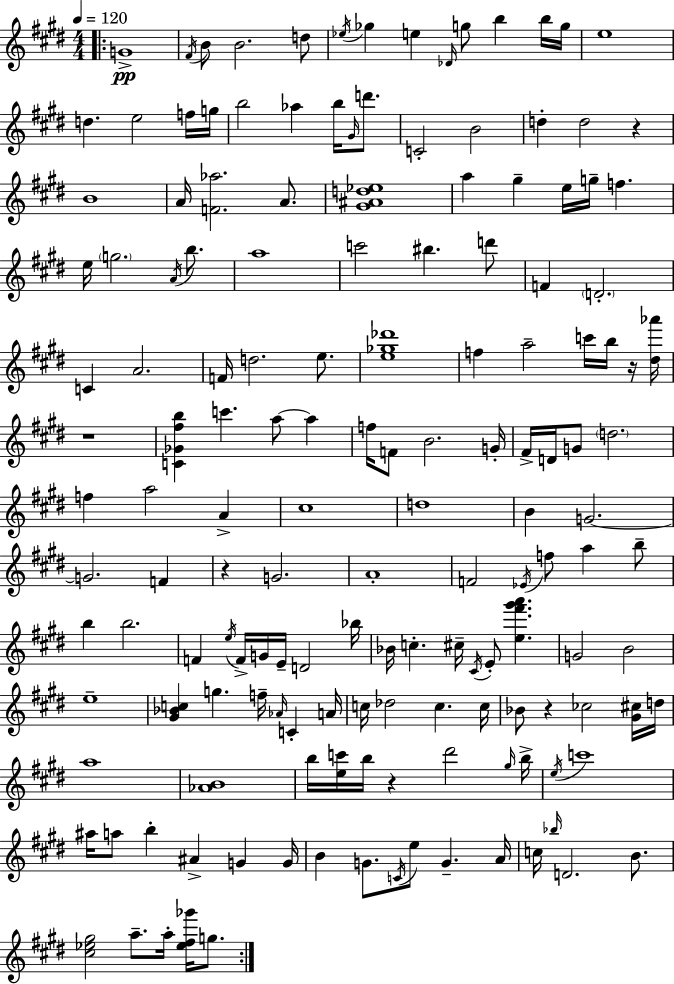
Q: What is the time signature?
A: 4/4